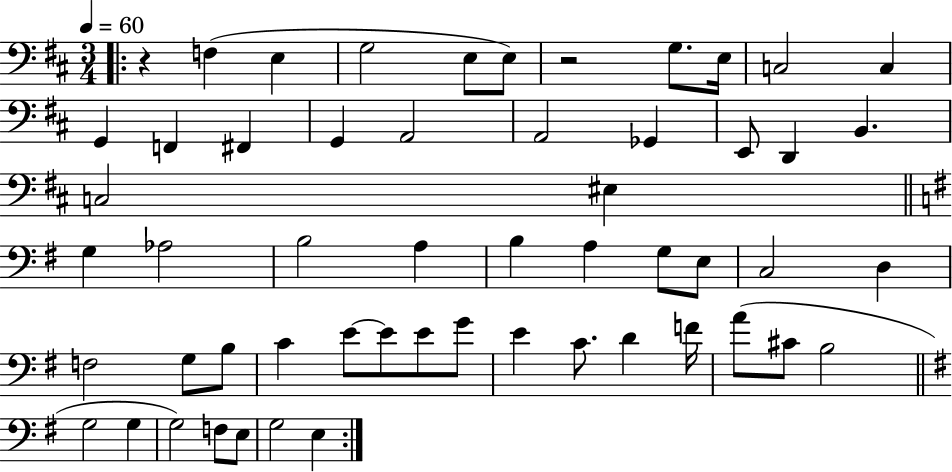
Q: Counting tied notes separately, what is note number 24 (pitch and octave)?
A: B3